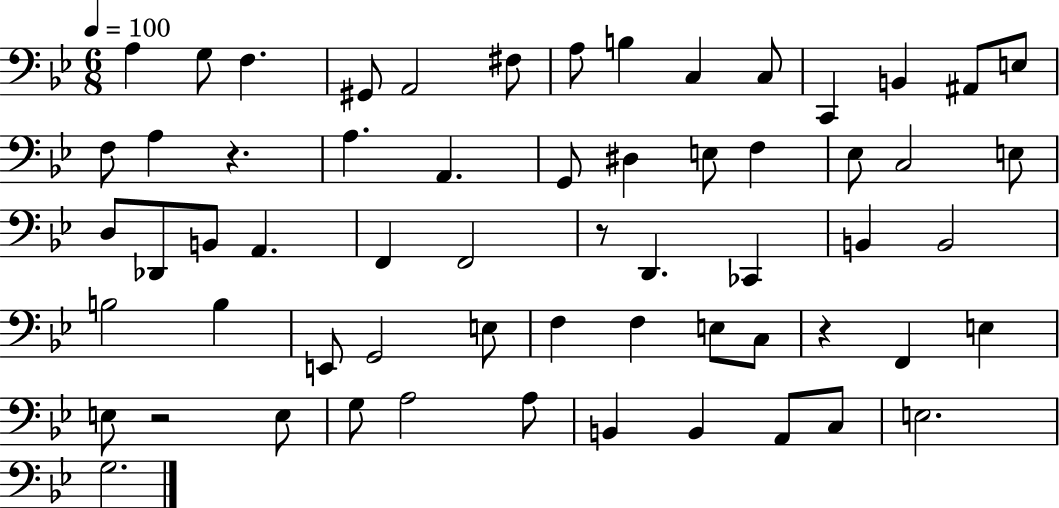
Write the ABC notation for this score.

X:1
T:
M:6/8
L:1/8
Q:1/4=100
K:Bb clef=bass
A,2 G, F,3 | ^G,, A,,4 ^F, | A, =B,2 C,2 C, | C,,2 =B,,2 ^A,, =E, |
F, A,2 z3 | A,3 A,,3 | G,, ^D,2 =E, F,2 | E, C,4 =E, |
D, _D,, =B,, A,,3 | F,,2 F,,4 | z D,,3 _C,,2 | =B,,2 =B,,4 |
=B,4 =B,2 | =E,, G,,4 =E, | F,2 F,2 =E, C, | z2 F,,2 =E,2 |
=E, z4 =E, | G, A,4 A, | =B,,2 =B,,2 A,, C, | =E,6 |
G,6 |]